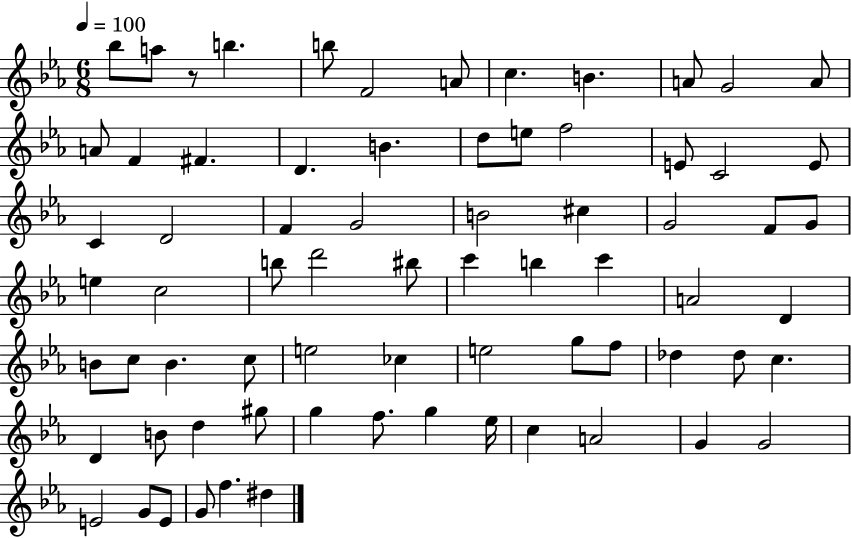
{
  \clef treble
  \numericTimeSignature
  \time 6/8
  \key ees \major
  \tempo 4 = 100
  bes''8 a''8 r8 b''4. | b''8 f'2 a'8 | c''4. b'4. | a'8 g'2 a'8 | \break a'8 f'4 fis'4. | d'4. b'4. | d''8 e''8 f''2 | e'8 c'2 e'8 | \break c'4 d'2 | f'4 g'2 | b'2 cis''4 | g'2 f'8 g'8 | \break e''4 c''2 | b''8 d'''2 bis''8 | c'''4 b''4 c'''4 | a'2 d'4 | \break b'8 c''8 b'4. c''8 | e''2 ces''4 | e''2 g''8 f''8 | des''4 des''8 c''4. | \break d'4 b'8 d''4 gis''8 | g''4 f''8. g''4 ees''16 | c''4 a'2 | g'4 g'2 | \break e'2 g'8 e'8 | g'8 f''4. dis''4 | \bar "|."
}